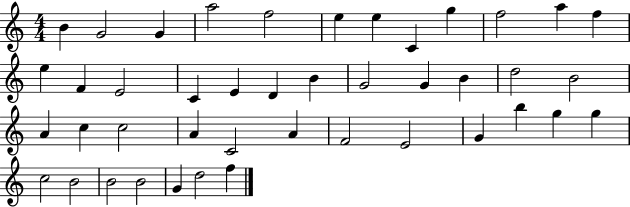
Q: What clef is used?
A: treble